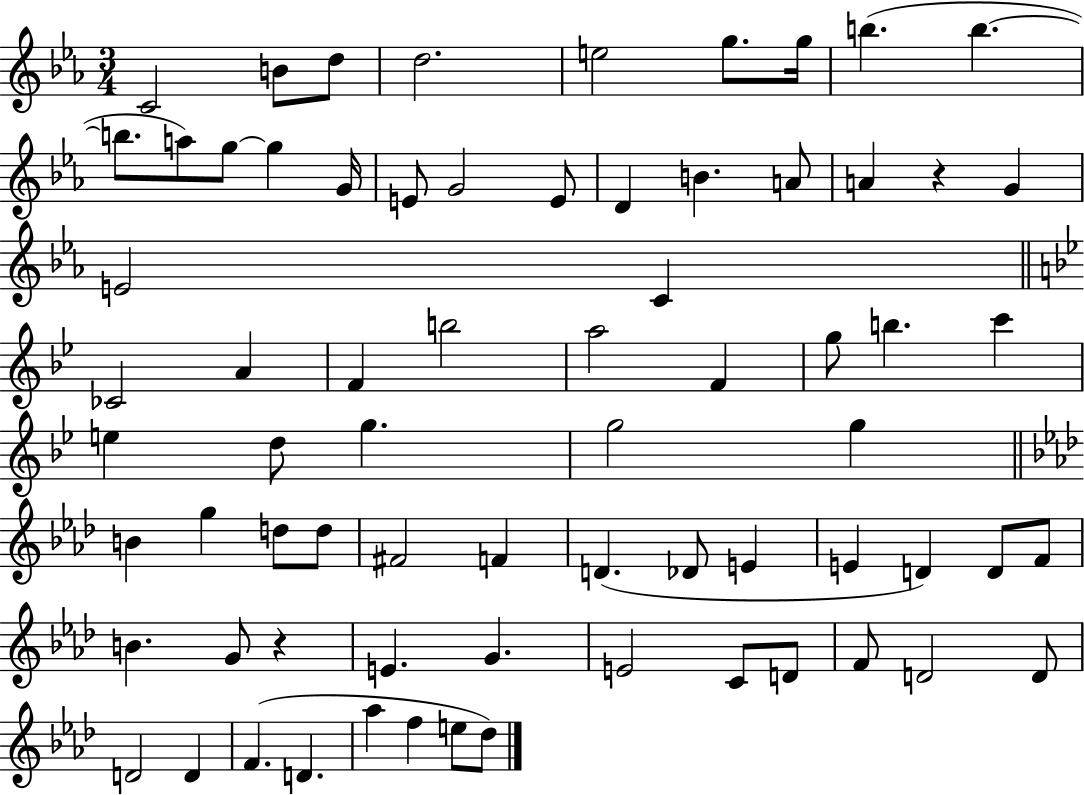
X:1
T:
M:3/4
L:1/8
K:Eb
C4 =B d | d6 | =e4 g3/2 g/2 | (=b3 =b3- |
=b3/2 =a) g- g2 G/2 | =E G4 =E | D2 =B3 =A | =A2 z2 G2 |
=E4 C2 ||
K:Gm
_C4 A2 | F2 =b4 | a4 F2 | g =b3 c'2 |
=e2 d g3 | g4 g2 ||
K:Fm
=B2 g2 =d =d | ^F4 =F2 | (=D3 _D =E2 | =E2 =D2) =D F |
=B3 G z2 | =E3 G3 | =E4 C =D | F =D4 =D |
=D4 =D2 | (F3 =D3 | a2 f2 =e d) |]